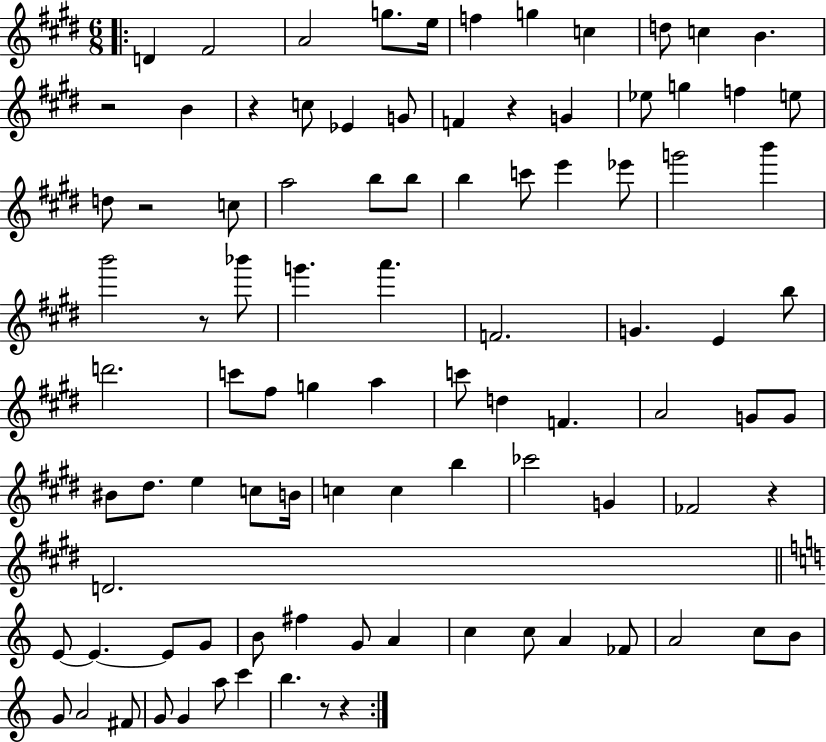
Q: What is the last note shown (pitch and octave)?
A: B5